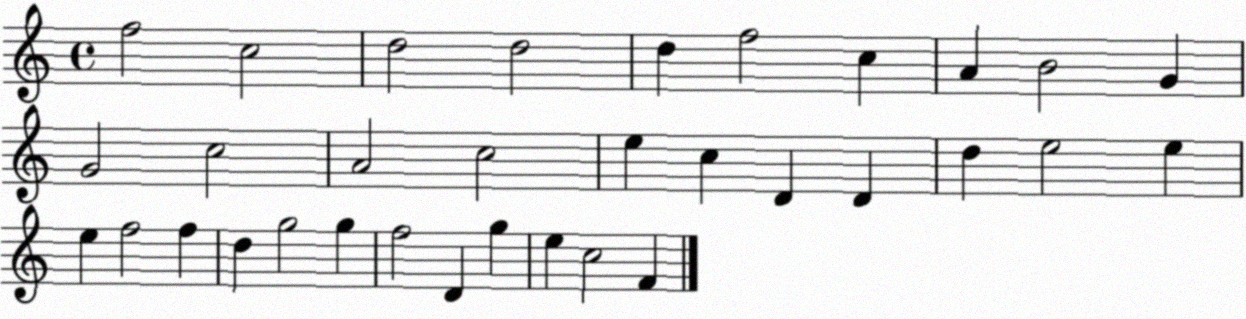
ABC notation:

X:1
T:
M:C
L:1/8
K:C
f4 c4 | d4 d4 | d2 f4 c2 | A2 B4 G2 |
G4 c4 | A4 c4 | e2 c2 D2 D2 | d2 e4 e2 |
e2 f4 f2 | d2 g4 g2 | f4 D2 g2 | e2 c4 F2 |]